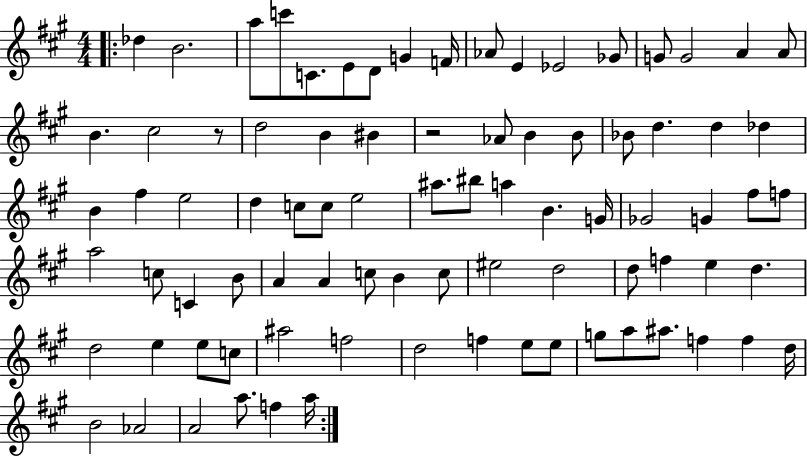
Db5/q B4/h. A5/e C6/e C4/e. E4/e D4/e G4/q F4/s Ab4/e E4/q Eb4/h Gb4/e G4/e G4/h A4/q A4/e B4/q. C#5/h R/e D5/h B4/q B#4/q R/h Ab4/e B4/q B4/e Bb4/e D5/q. D5/q Db5/q B4/q F#5/q E5/h D5/q C5/e C5/e E5/h A#5/e. B#5/e A5/q B4/q. G4/s Gb4/h G4/q F#5/e F5/e A5/h C5/e C4/q B4/e A4/q A4/q C5/e B4/q C5/e E#5/h D5/h D5/e F5/q E5/q D5/q. D5/h E5/q E5/e C5/e A#5/h F5/h D5/h F5/q E5/e E5/e G5/e A5/e A#5/e. F5/q F5/q D5/s B4/h Ab4/h A4/h A5/e. F5/q A5/s